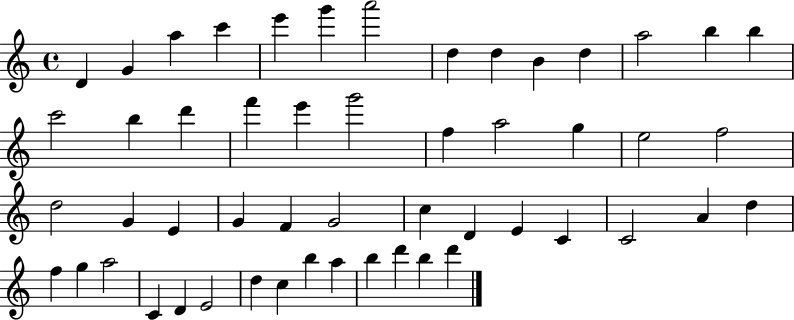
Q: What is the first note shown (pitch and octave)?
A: D4